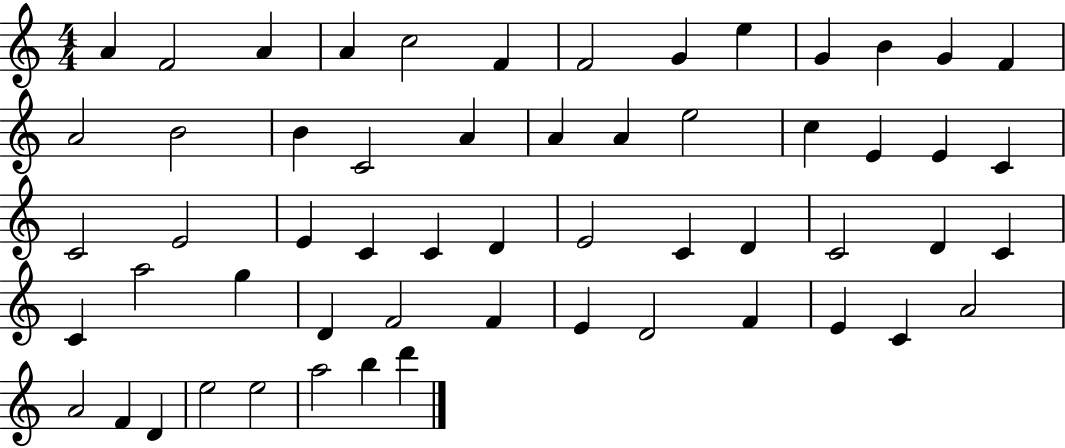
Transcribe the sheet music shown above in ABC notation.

X:1
T:
M:4/4
L:1/8
K:C
A2 F4 A2 | A2 c4 F2 | F4 G2 e2 | G2 B2 G2 F2 |
A4 B4 | B2 C4 A2 | A2 A2 e4 | c2 E2 E2 C2 |
C4 E4 | E2 C2 C2 D2 | E4 C2 D2 | C4 D2 C2 |
C2 a4 g2 | D2 F4 F2 | E2 D4 F2 | E2 C2 A4 |
A4 F2 D2 | e4 e4 | a4 b2 d'2 |]